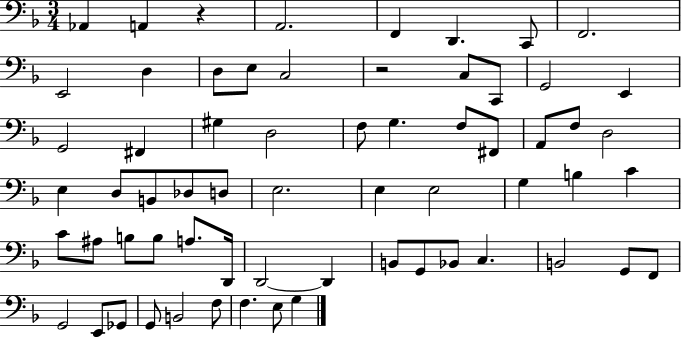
{
  \clef bass
  \numericTimeSignature
  \time 3/4
  \key f \major
  aes,4 a,4 r4 | a,2. | f,4 d,4. c,8 | f,2. | \break e,2 d4 | d8 e8 c2 | r2 c8 c,8 | g,2 e,4 | \break g,2 fis,4 | gis4 d2 | f8 g4. f8 fis,8 | a,8 f8 d2 | \break e4 d8 b,8 des8 d8 | e2. | e4 e2 | g4 b4 c'4 | \break c'8 ais8 b8 b8 a8. d,16 | d,2~ d,4 | b,8 g,8 bes,8 c4. | b,2 g,8 f,8 | \break g,2 e,8 ges,8 | g,8 b,2 f8 | f4. e8 g4 | \bar "|."
}